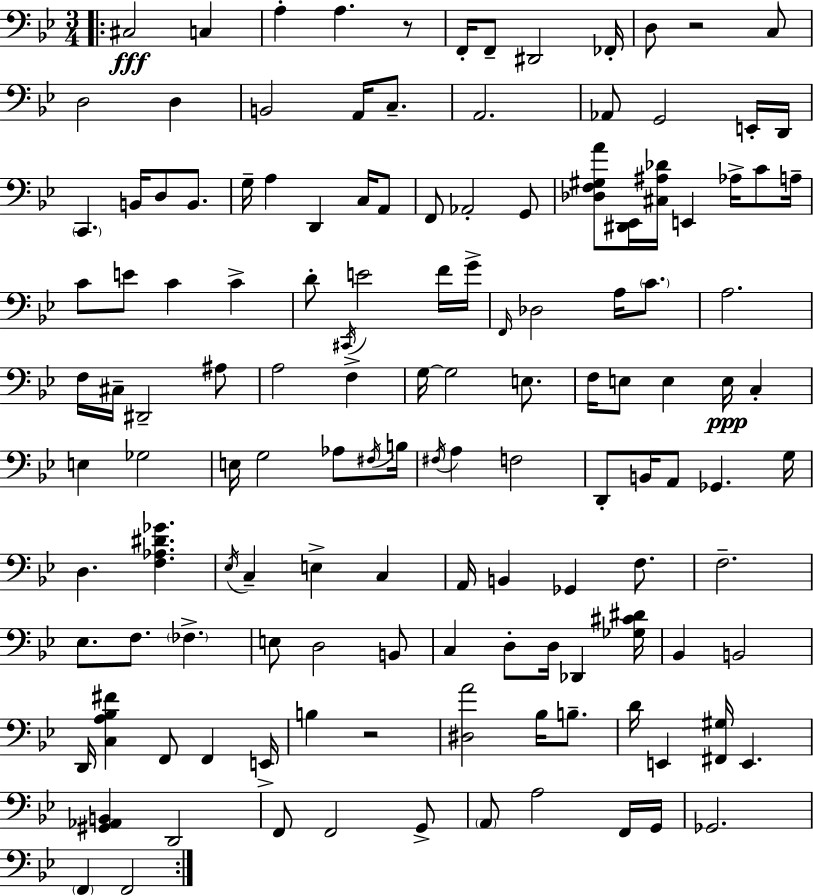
{
  \clef bass
  \numericTimeSignature
  \time 3/4
  \key bes \major
  \repeat volta 2 { \bar ".|:" cis2\fff c4 | a4-. a4. r8 | f,16-. f,8-- dis,2 fes,16-. | d8 r2 c8 | \break d2 d4 | b,2 a,16 c8.-- | a,2. | aes,8 g,2 e,16-. d,16 | \break \parenthesize c,4. b,16 d8 b,8. | g16-- a4 d,4 c16 a,8 | f,8 aes,2-. g,8 | <des f gis a'>8 <dis, ees,>16 <cis ais des'>16 e,4 aes16-> c'8 a16-- | \break c'8 e'8 c'4 c'4-> | d'8-. \acciaccatura { cis,16 } e'2 f'16 g'16-> | \grace { f,16 } des2 a16 \parenthesize c'8. | a2. | \break f16 cis16-- dis,2-- ais8 | a2 f4-> | g16~ g2 e8. | f16 e8 e4 e16\ppp c4-. | \break e4 ges2 | e16 g2 aes8 \acciaccatura { fis16 } b16 | \acciaccatura { fis16 } a4 f2 | d,8-. b,16 a,8 ges,4. g16 | \break d4. <f aes dis' ges'>4. | \acciaccatura { ees16 } c4-- e4-> c4 | a,16 b,4 ges,4 f8. | f2.-- | \break ees8. f8. \parenthesize fes4.-> | e8 d2 b,8 | c4 d8-. d16 des,4 <ges cis' dis'>16 | bes,4 b,2 | \break d,16 <c a bes fis'>4 f,8 f,4 e,16-> | b4 r2 | <dis a'>2 bes16 b8.-- | d'16 e,4 <fis, gis>16 e,4. | \break <gis, aes, b,>4 d,2 | f,8 f,2 g,8-> | \parenthesize a,8 a2 f,16 g,16 | ges,2. | \break \parenthesize f,4 f,2 | }
}